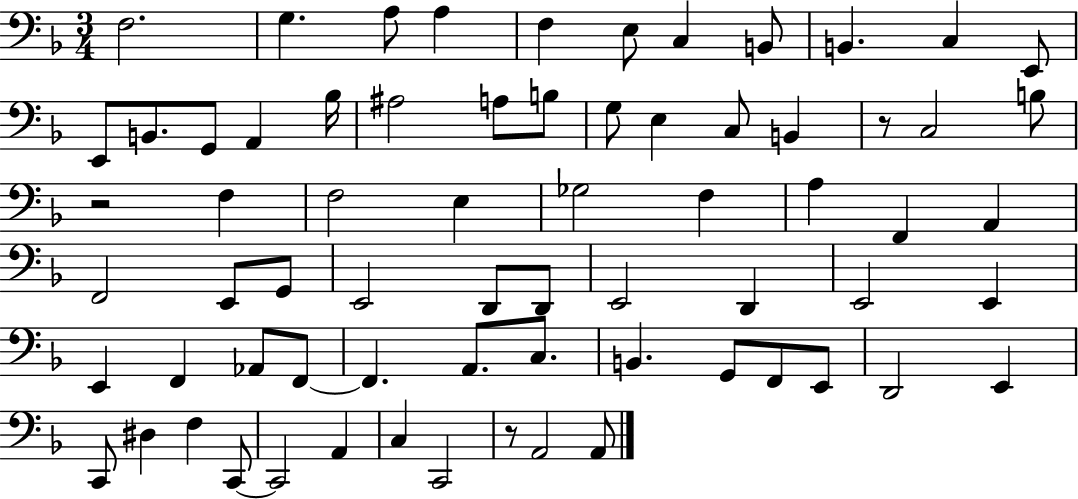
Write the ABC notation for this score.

X:1
T:
M:3/4
L:1/8
K:F clef=bass
F,6 | G,3 A, A,2 | F,2 E, C,2 =B,, | =B,,3 C,2 E,, |
E,, =B,,3/2 G,, A,,2 _B,/2 | ^A,4 =A, =B, | G, E,2 C, =B,,2 | z C,4 =B, |
z4 F,2 | F,4 E,2 | _G,4 F,2 | A,2 F,,2 A,,2 |
F,,4 E,, G,, | E,,4 D,, D,, | E,,4 D,,2 | E,,4 E,,2 |
E,,2 F,,2 _A,, F,,- | F,,3 A,,3/2 C,3/2 | =B,,3 G,, F,, E,, | D,,4 E,,2 |
C,, ^D,2 F,2 C,,- | C,,4 A,,2 | C,2 C,,4 | z A,,4 A,, |]